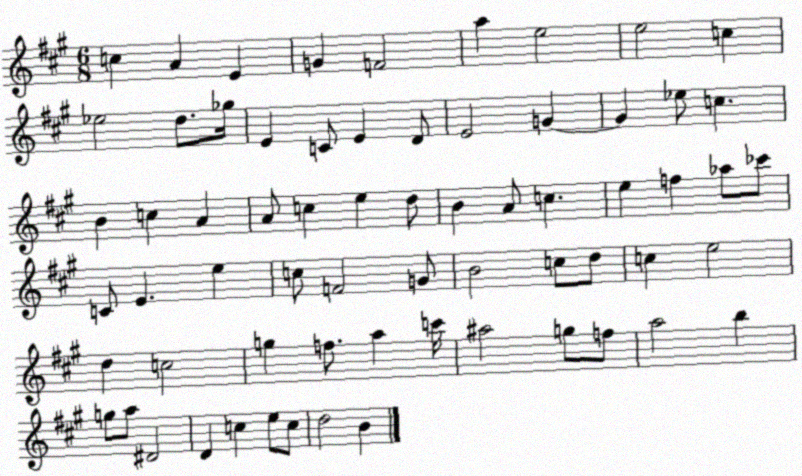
X:1
T:
M:6/8
L:1/8
K:A
=c2 A2 E2 | =G2 =F4 | a2 e4 | e4 =c2 |
_e4 d3/2 _g/2 | E2 =C E2 D | E4 =G2- | =G2 _e =c3 |
B2 =c2 A2 | A =c2 e2 d | B2 A =c3 | e2 =f2 _a _c' |
=C E3 e2 | =c =F4 =G | B4 =c d | =c2 e4 |
d2 =c4 | =g2 =f3/2 a2 =c'/2 | ^a4 =g =f | a4 b2 |
=g a ^D4 | D2 =c2 e =c | d4 B2 |]